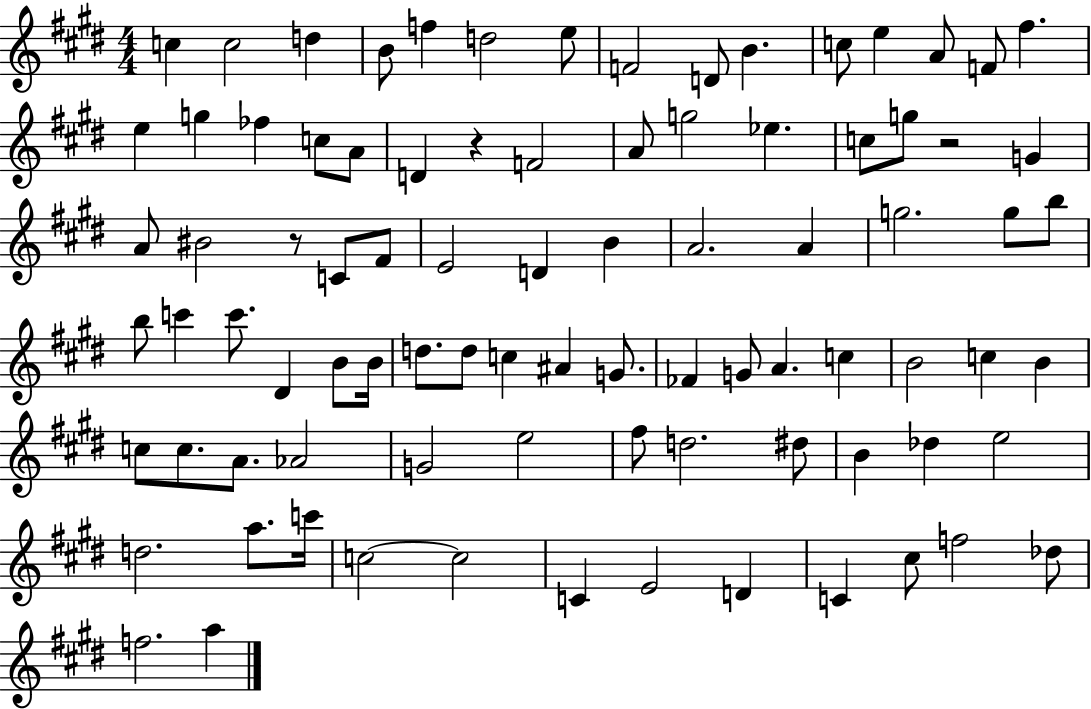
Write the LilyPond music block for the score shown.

{
  \clef treble
  \numericTimeSignature
  \time 4/4
  \key e \major
  c''4 c''2 d''4 | b'8 f''4 d''2 e''8 | f'2 d'8 b'4. | c''8 e''4 a'8 f'8 fis''4. | \break e''4 g''4 fes''4 c''8 a'8 | d'4 r4 f'2 | a'8 g''2 ees''4. | c''8 g''8 r2 g'4 | \break a'8 bis'2 r8 c'8 fis'8 | e'2 d'4 b'4 | a'2. a'4 | g''2. g''8 b''8 | \break b''8 c'''4 c'''8. dis'4 b'8 b'16 | d''8. d''8 c''4 ais'4 g'8. | fes'4 g'8 a'4. c''4 | b'2 c''4 b'4 | \break c''8 c''8. a'8. aes'2 | g'2 e''2 | fis''8 d''2. dis''8 | b'4 des''4 e''2 | \break d''2. a''8. c'''16 | c''2~ c''2 | c'4 e'2 d'4 | c'4 cis''8 f''2 des''8 | \break f''2. a''4 | \bar "|."
}